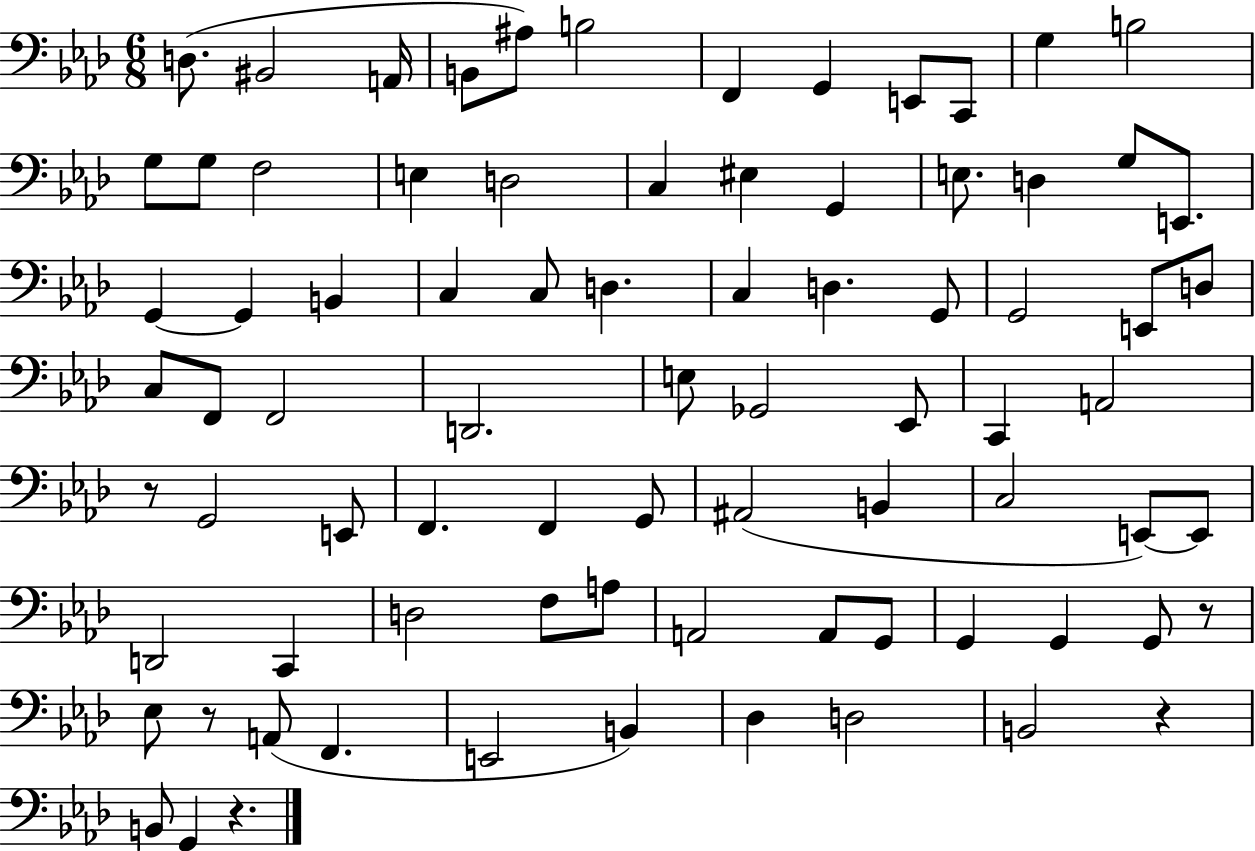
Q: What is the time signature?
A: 6/8